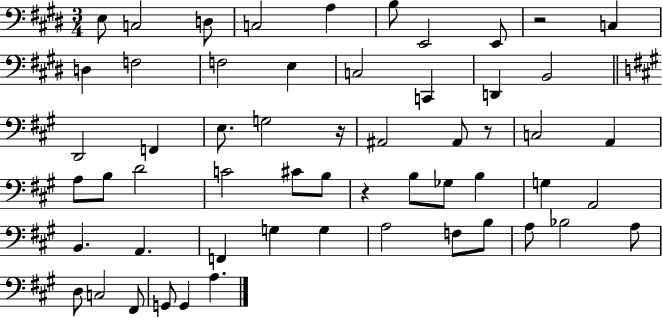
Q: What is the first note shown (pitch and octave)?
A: E3